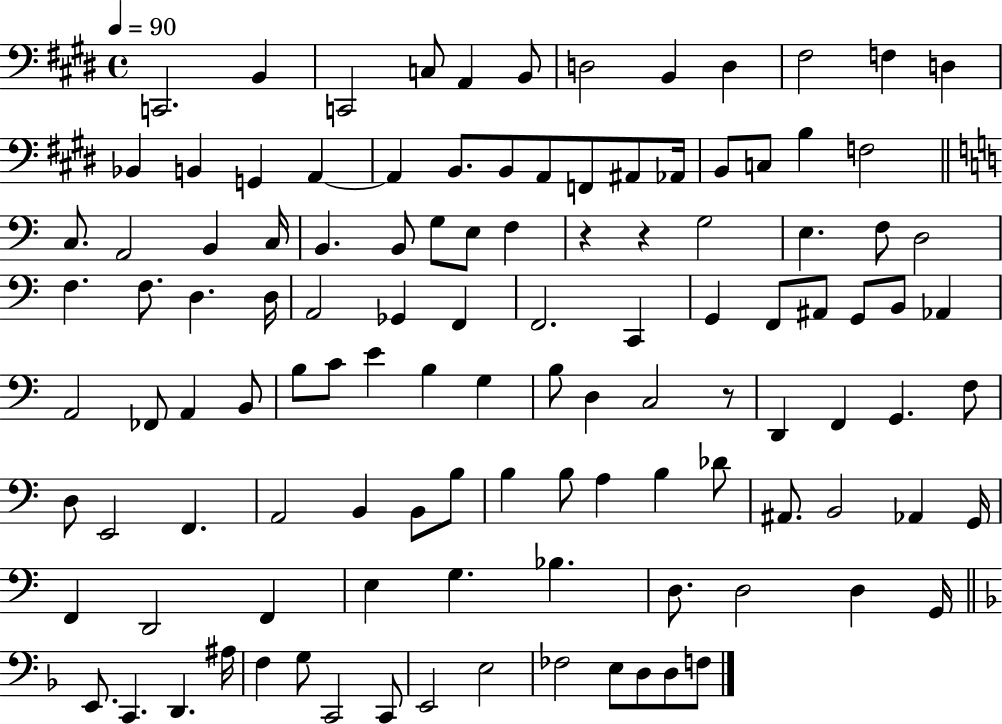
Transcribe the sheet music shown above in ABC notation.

X:1
T:
M:C
L:1/8
Q:1/4=90
K:E clef=bass
=C,,6 B,,2 | =C,,4 =C, A,,2 B,, | =D,4 B,,2 =D,2 | F,4 =F,2 =D,2 |
_B,,2 =B,,2 =G,,2 A,,2- | A,,2 B,,3/2 B,, A,, =F,, ^A,, _A,,/2 | B,, =C, B,2 =F,4 ||
K:Am clef=bass
C,3/2 A,,4 B,,2 C,/2 | B,,3 B,, G, E, F,2 | z2 z2 G,4 | E,3 F, D,4 |
F,3 F,3/2 D,3 D,/2 | A,,4 _G,,2 F,,2 | F,,6 C,,2 | G,,2 F,, ^A,, G,, B,, _A,,2 |
A,,4 _F,, A,,2 B,, | B, C E2 B,2 G,2 | B, D,2 C,4 z | D,,2 F,,2 G,,3 F, |
D, E,,4 F,,3 | A,,4 B,,2 B,, B, | B,2 B, A,2 B,2 _D | ^A,,3/2 B,,4 _A,,2 G,,/2 |
F,,2 D,,4 F,,2 | E,2 G,3 _B,3 | D,3/2 D,4 D,2 G,,/2 ||
K:Dm clef=bass
E,,3/2 C,,3 D,,3 ^A,/2 | F,2 G, C,,4 C,, | E,,4 E,4 | _F,4 E, D, D, =F, |]